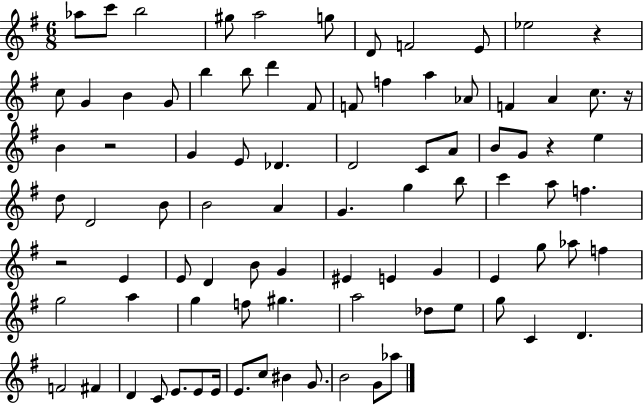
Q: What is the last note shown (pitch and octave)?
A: Ab5